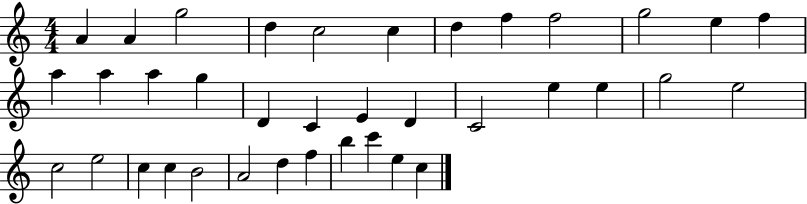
X:1
T:
M:4/4
L:1/8
K:C
A2 A2 g4 | d2 c4 c2 | d2 f2 f4 | g4 e2 f2 |
a2 a2 a2 g2 | D2 C2 E2 D2 | C4 e2 e2 | g4 e4 |
c4 e4 | c2 c2 B4 | A4 d2 f2 | b2 c'2 e2 c2 |]